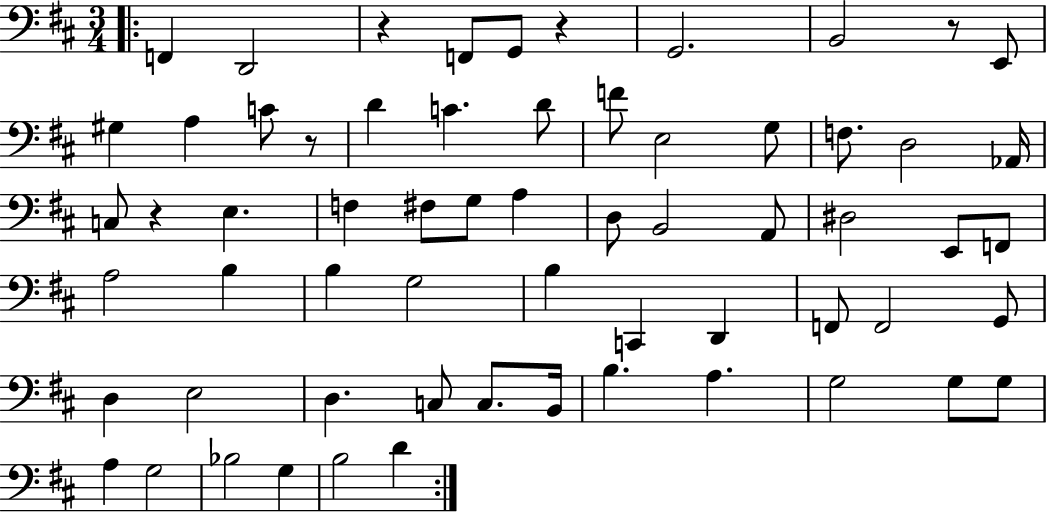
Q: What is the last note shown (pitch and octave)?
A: D4